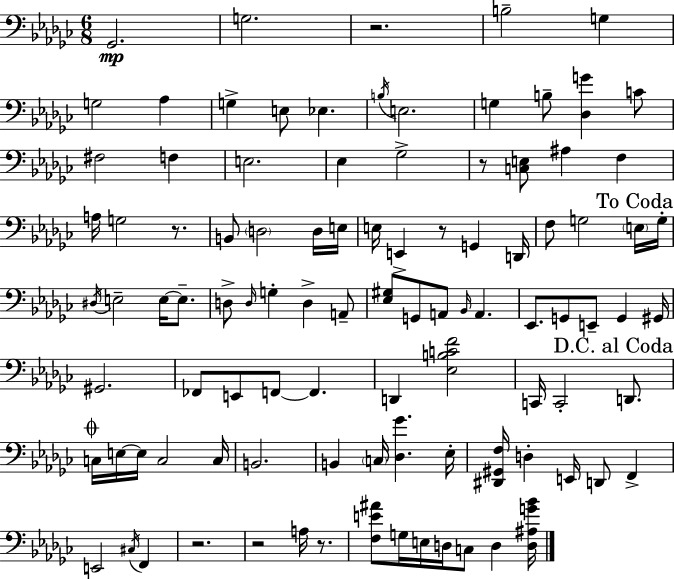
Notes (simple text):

Gb2/h. G3/h. R/h. B3/h G3/q G3/h Ab3/q G3/q E3/e Eb3/q. {B3/s} E3/h. G3/q B3/e [Db3,G4]/q C4/e F#3/h F3/q E3/h. Eb3/q Gb3/h R/e [C3,E3]/e A#3/q F3/q A3/s G3/h R/e. B2/e D3/h D3/s E3/s E3/s E2/q R/e G2/q D2/s F3/e G3/h E3/s G3/s {D#3/s} E3/h E3/s E3/e. D3/e {D3/s} G3/q D3/q A2/e [Eb3,G#3]/e G2/e A2/e {Bb2/s} A2/q. Eb2/e. G2/e E2/e G2/q G#2/s G#2/h. Fb2/e E2/e F2/e F2/q. D2/q [Eb3,B3,C4,F4]/h C2/s C2/h D2/e. C3/s E3/s E3/s C3/h C3/s B2/h. B2/q C3/s [Db3,Gb4]/q. Eb3/s [D#2,G#2,F3]/s D3/q E2/s D2/e F2/q E2/h {C#3/s} F2/q R/h. R/h A3/s R/e. [F3,E4,A#4]/e G3/s E3/s D3/s C3/e D3/q [D3,A#3,G4,Bb4]/s